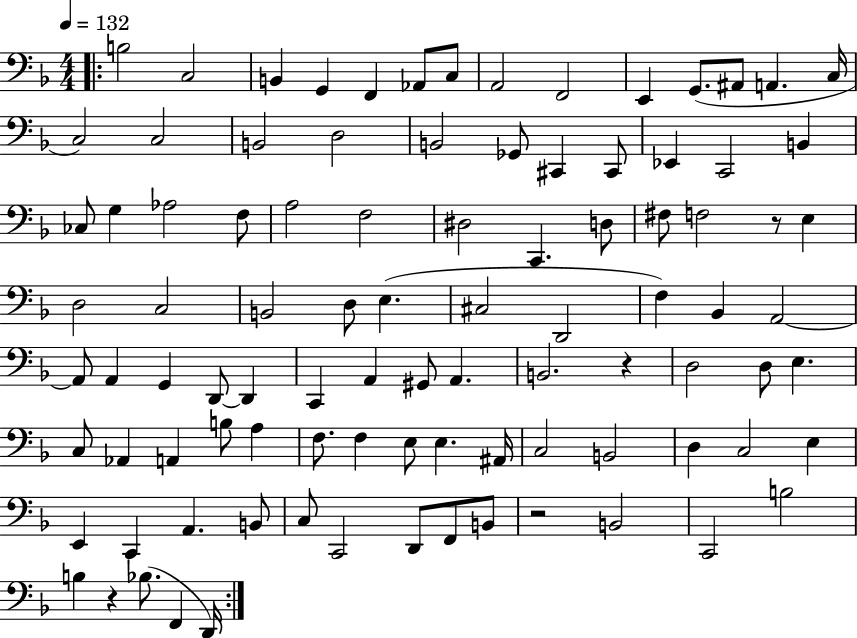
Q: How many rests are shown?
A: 4